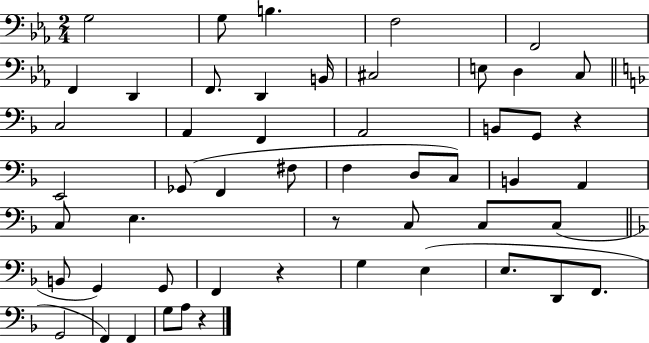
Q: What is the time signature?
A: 2/4